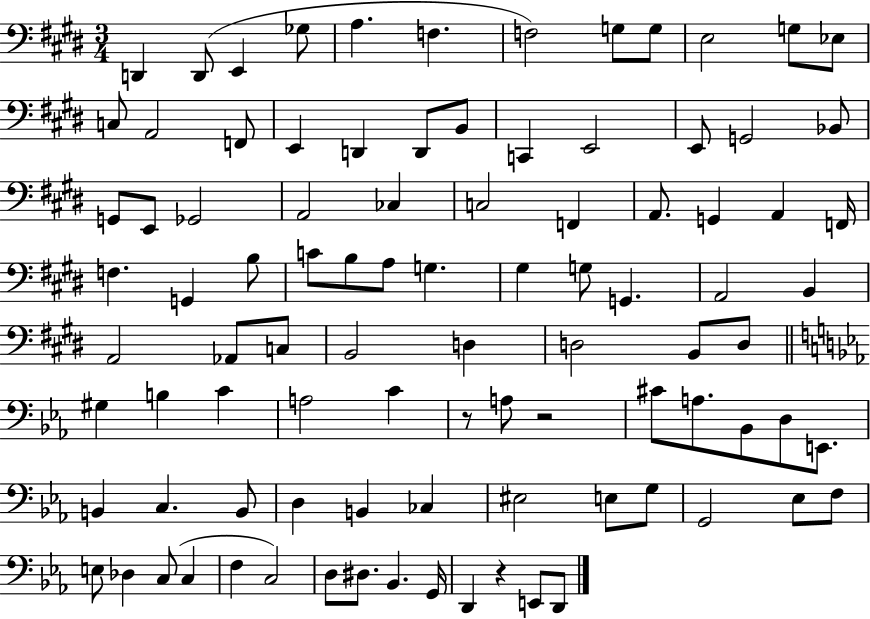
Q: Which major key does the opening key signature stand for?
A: E major